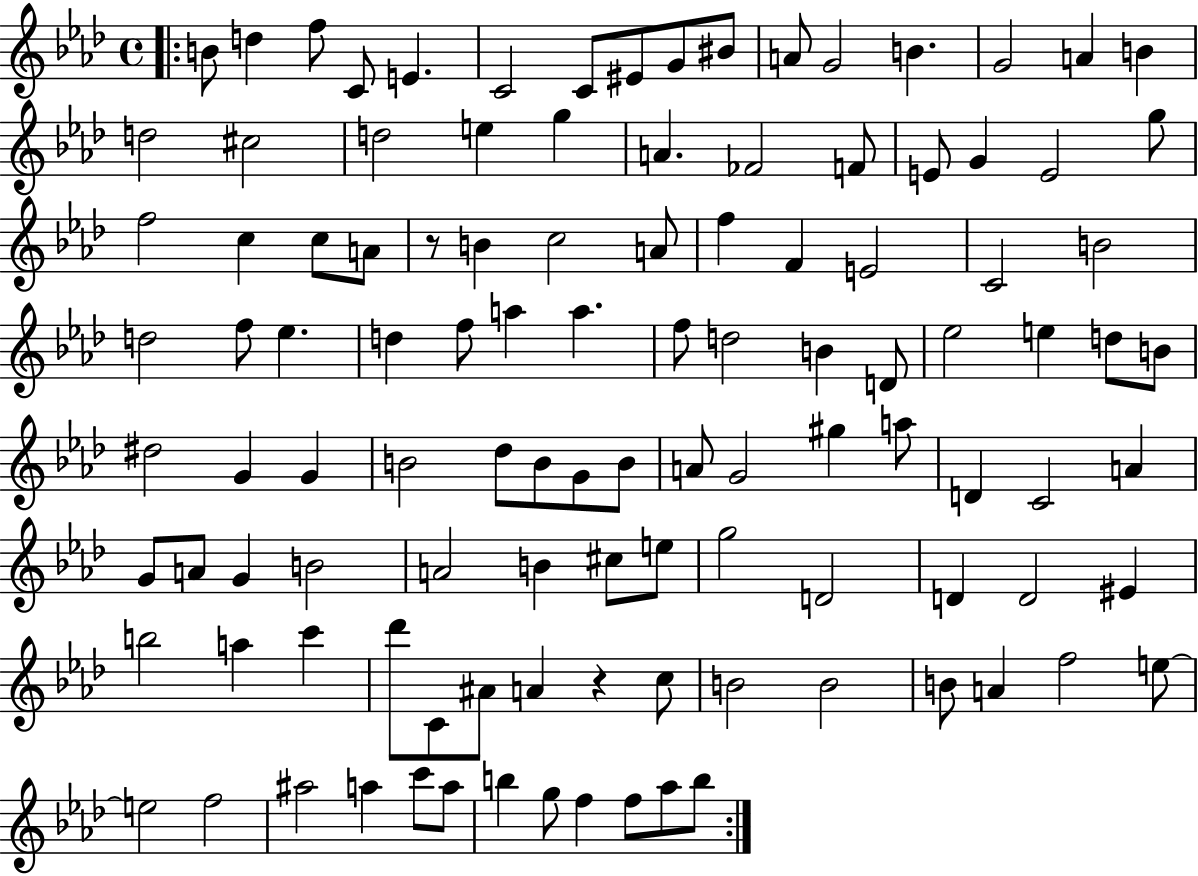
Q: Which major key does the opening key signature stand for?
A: Ab major